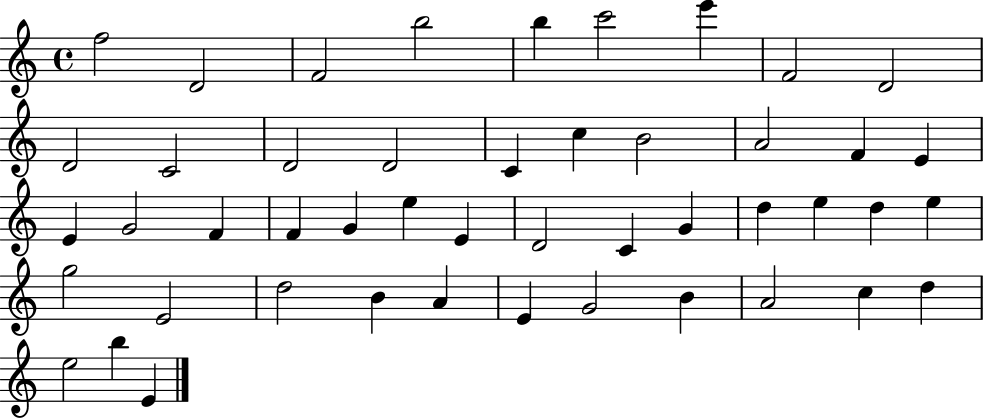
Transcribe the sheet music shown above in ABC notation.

X:1
T:
M:C
L:1/8
K:C
f4 D4 | F4 b4 | b2 c'4 e'2 | F4 D4 |
D4 C4 | D4 D4 | C2 c2 B4 | A4 F2 E2 |
E2 G4 F2 | F2 G2 e2 E2 | D4 C2 G2 | d2 e2 d2 e2 |
g4 E4 | d4 B2 A2 | E2 G4 B2 | A4 c2 d2 |
e4 b2 E2 |]